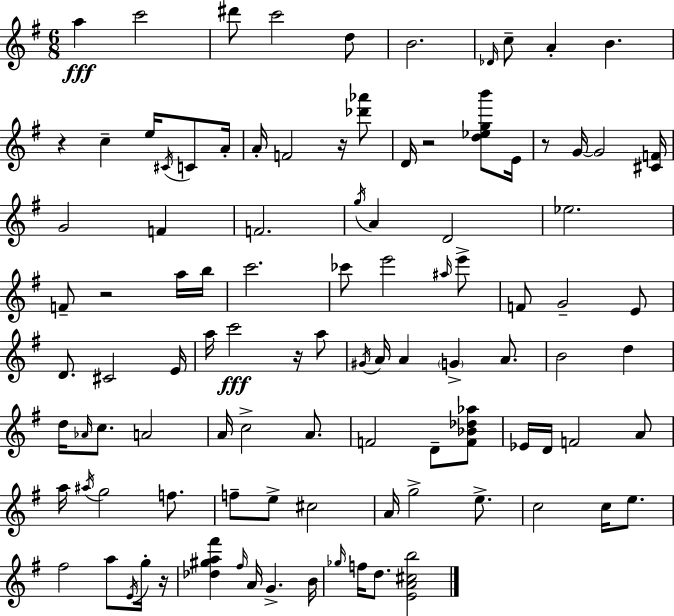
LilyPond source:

{
  \clef treble
  \numericTimeSignature
  \time 6/8
  \key e \minor
  a''4\fff c'''2 | dis'''8 c'''2 d''8 | b'2. | \grace { des'16 } c''8-- a'4-. b'4. | \break r4 c''4-- e''16 \acciaccatura { cis'16 } c'8 a'16-. | a'16-. f'2 r16 <des''' aes'''>8 | d'16 r2 <d'' ees'' g'' b'''>8 e'16 | r8 g'16~ g'2 <cis' f'>16 | \break g'2 f'4 | f'2. | \acciaccatura { g''16 } a'4 d'2 | ees''2. | \break f'8-- r2 a''16 b''16 | c'''2. | ces'''8 e'''2 \grace { ais''16 } e'''8-> | f'8 g'2-- e'8 | \break d'8. cis'2 e'16 | a''16 c'''2\fff r16 a''8 | \acciaccatura { gis'16 } a'16 a'4 \parenthesize g'4-> a'8. | b'2 d''4 | \break d''16 \grace { aes'16 } c''8. a'2 | a'16 c''2-> a'8. | f'2 d'8-- <f' bes' des'' aes''>8 | ees'16 d'16 f'2 a'8 | \break a''16 \acciaccatura { ais''16 } g''2 f''8. | f''8-- e''8-> cis''2 | a'16 g''2-> e''8.-> | c''2 c''16 e''8. | \break fis''2 a''8 \acciaccatura { e'16 } g''16-. r16 | <des'' gis'' a'' fis'''>4 \grace { fis''16 } a'16 g'4.-> b'16 | \grace { ges''16 } f''16 d''8. <e' a' cis'' b''>2 | \bar "|."
}